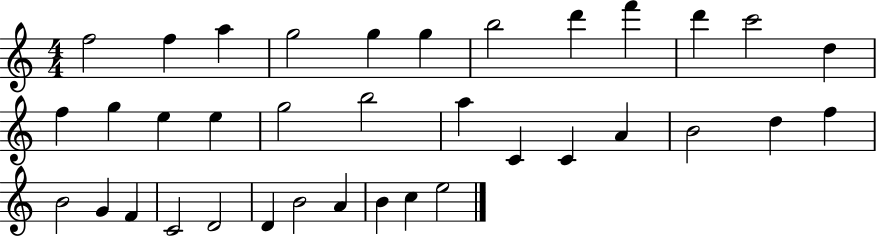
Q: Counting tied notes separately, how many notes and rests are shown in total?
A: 36